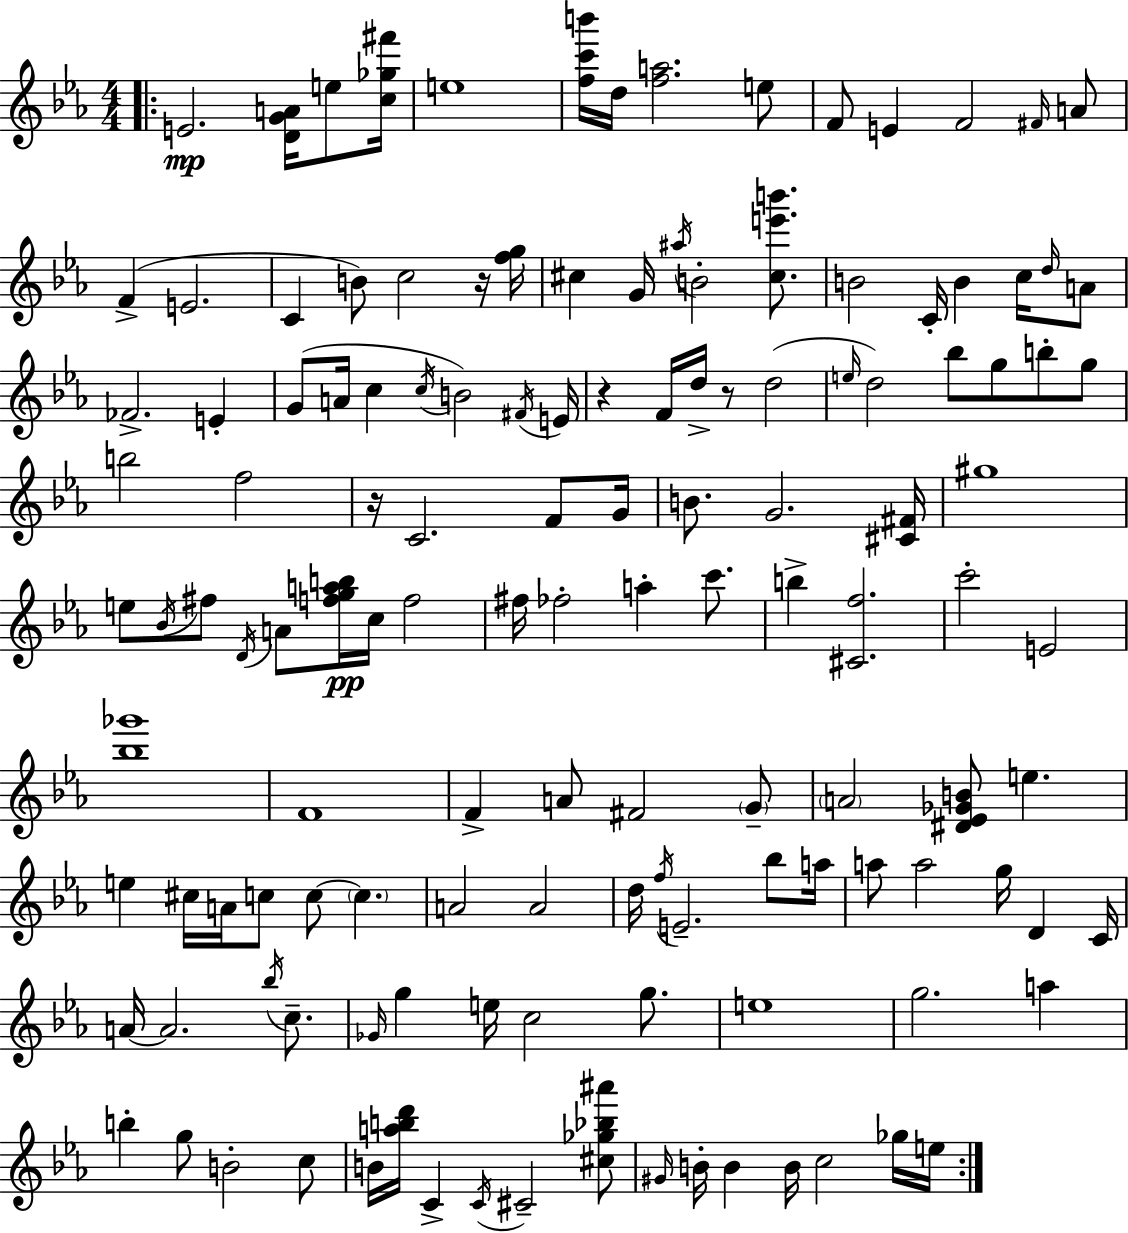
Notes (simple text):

E4/h. [D4,G4,A4]/s E5/e [C5,Gb5,F#6]/s E5/w [F5,C6,B6]/s D5/s [F5,A5]/h. E5/e F4/e E4/q F4/h {F#4/s} A4/e F4/q E4/h. C4/q B4/e C5/h R/s [F5,G5]/s C#5/q G4/s {A#5/s} B4/h [C#5,E6,B6]/e. B4/h C4/s B4/q C5/s {D5/s} A4/e Fb4/h. E4/q G4/e A4/s C5/q {C5/s} B4/h {F#4/s} E4/s R/q F4/s D5/s R/e D5/h {E5/s} D5/h Bb5/e G5/e B5/e G5/e B5/h F5/h R/s C4/h. F4/e G4/s B4/e. G4/h. [C#4,F#4]/s G#5/w E5/e {Bb4/s} F#5/e {D4/s} A4/e [F5,G5,A5,B5]/s C5/s F5/h F#5/s Fb5/h A5/q C6/e. B5/q [C#4,F5]/h. C6/h E4/h [Bb5,Gb6]/w F4/w F4/q A4/e F#4/h G4/e A4/h [D#4,Eb4,Gb4,B4]/e E5/q. E5/q C#5/s A4/s C5/e C5/e C5/q. A4/h A4/h D5/s {F5/s} E4/h. Bb5/e A5/s A5/e A5/h G5/s D4/q C4/s A4/s A4/h. {Bb5/s} C5/e. {Gb4/s} G5/q E5/s C5/h G5/e. E5/w G5/h. A5/q B5/q G5/e B4/h C5/e B4/s [A5,B5,D6]/s C4/q {C4/s} C#4/h [C#5,Gb5,Bb5,A#6]/e {G#4/s} B4/s B4/q B4/s C5/h Gb5/s E5/s